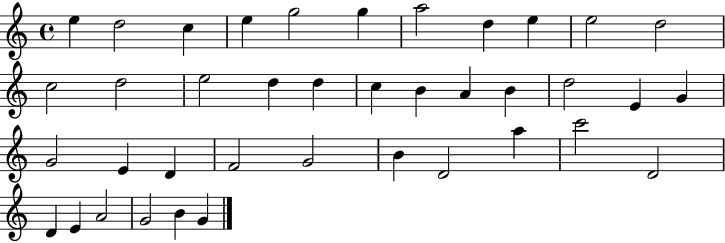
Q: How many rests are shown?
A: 0